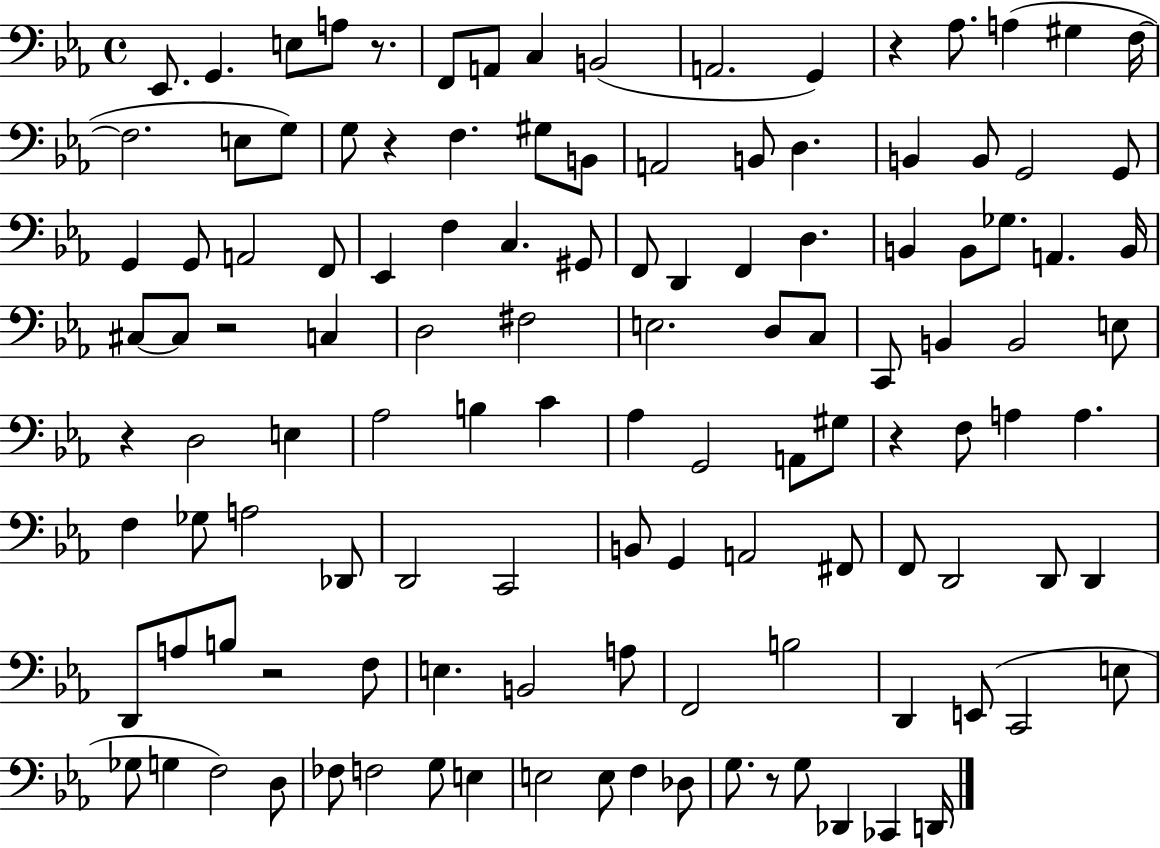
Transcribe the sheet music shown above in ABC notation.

X:1
T:
M:C
L:1/8
K:Eb clef=bass
E,,3/2 G,,3 =E, =A, z3/2 | F,, =A,, C,2 (=B,,4 | =A,,6 G,,2) | z2 A,3/2 (=A,2 ^G,2 F,/2- |
F,6 =E, G,) | G, z2 F,3 ^G, =B,, | =A,,4 =B,, D,3 | =B,,2 =B,, G,,4 G,, |
G,,2 G,, =A,,4 F,, | E,,2 F,2 C,3 ^G,, | F,, D,,2 F,,2 D,3 | =B,,2 =B,, _G,3/2 =A,,3 =B,,/2 |
^C,- ^C, z4 =C,2 | D,4 ^F,4 | =E,6 D, C, | C,, =B,,2 =B,,4 =E, |
z2 D,4 =E,2 | A,4 =B,2 C2 | A,2 G,,4 =A,, ^G, | z2 F, =A,2 =A,3 |
F,2 _G, =A,4 _D,, | D,,4 C,,4 | =B,, G,,2 =A,,4 ^F,, | F,, D,,4 D,, D,,2 |
D,, =A, =B, z4 F, | =E,3 =B,,4 =A, | F,,4 =B,4 | D,,2 (=E,, C,,4 =E, |
_G, =G,2 F,4) D, | _F, =F,4 G, =E,2 | =E,4 =E, F,2 _D, | G,3/2 z G, _D,,2 _C,,2 =D,,/2 |]